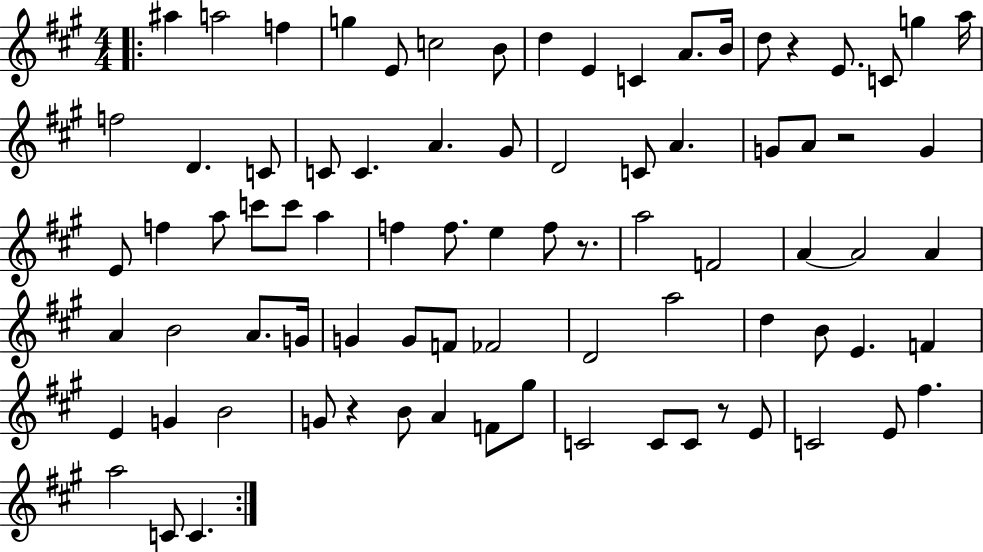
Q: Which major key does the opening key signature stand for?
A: A major